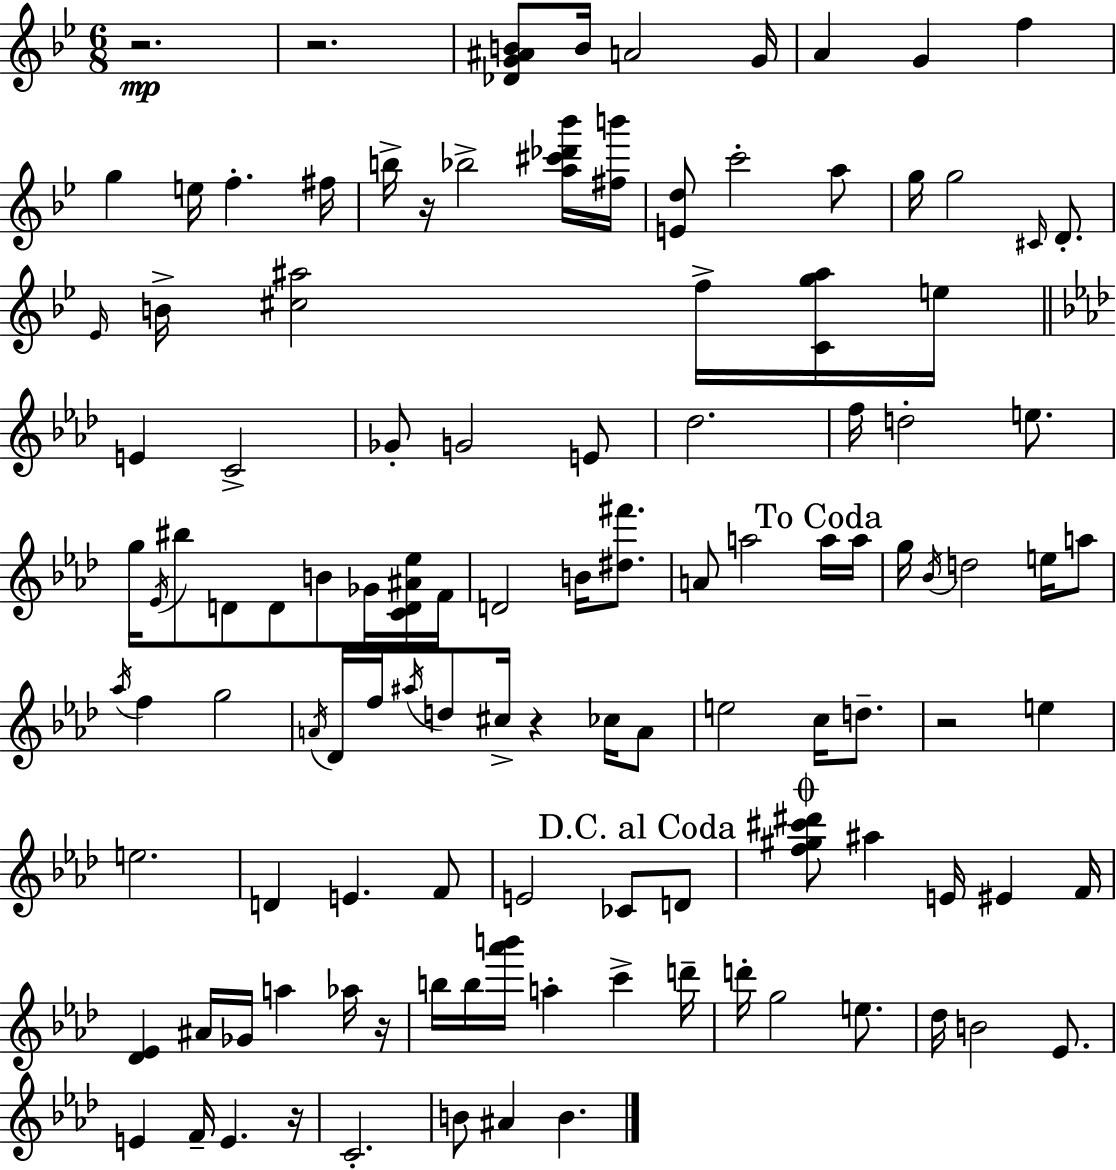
{
  \clef treble
  \numericTimeSignature
  \time 6/8
  \key g \minor
  r2.\mp | r2. | <des' g' ais' b'>8 b'16 a'2 g'16 | a'4 g'4 f''4 | \break g''4 e''16 f''4.-. fis''16 | b''16-> r16 bes''2-> <a'' cis''' des''' bes'''>16 <fis'' b'''>16 | <e' d''>8 c'''2-. a''8 | g''16 g''2 \grace { cis'16 } d'8.-. | \break \grace { ees'16 } b'16-> <cis'' ais''>2 f''16-> <c' g'' ais''>16 e''16 | \bar "||" \break \key aes \major e'4 c'2-> | ges'8-. g'2 e'8 | des''2. | f''16 d''2-. e''8. | \break g''16 \acciaccatura { ees'16 } bis''8 d'8 d'8 b'8 ges'16 <c' d' ais' ees''>16 f'16 | d'2 b'16 <dis'' fis'''>8. | a'8 a''2 a''16 a''16 | \once \override Score.RehearsalMark.break-visibility = #begin-of-line-invisible \once \override Score.RehearsalMark.self-alignment-X = #RIGHT \mark "To Coda" g''16 \acciaccatura { bes'16 } d''2 e''16 a''8 | \break \acciaccatura { aes''16 } f''4 g''2 | \acciaccatura { a'16 } des'16 f''16 \acciaccatura { ais''16 } d''8 cis''16-> r4 ces''16 a'8 | e''2 c''16 d''8.-- | r2 e''4 | \break e''2. | d'4 e'4. f'8 | e'2 ces'8 d'8 | \once \override Score.RehearsalMark.break-visibility = #begin-of-line-invisible \once \override Score.RehearsalMark.self-alignment-X = #RIGHT \mark "D.C. al Coda" <>^\markup { \musicglyph "scripts.coda" } <f'' gis'' cis''' dis'''>8 ais''4 e'16 eis'4 f'16 | \break <des' ees'>4 ais'16 ges'16 a''4 aes''16 r16 | b''16 b''16 <aes''' b'''>16 a''4-. c'''4-> d'''16-- | d'''16-. g''2 e''8. | des''16 b'2 ees'8. | \break e'4 f'16-- e'4. r16 | c'2.-. | b'8 ais'4 b'4. | \bar "|."
}